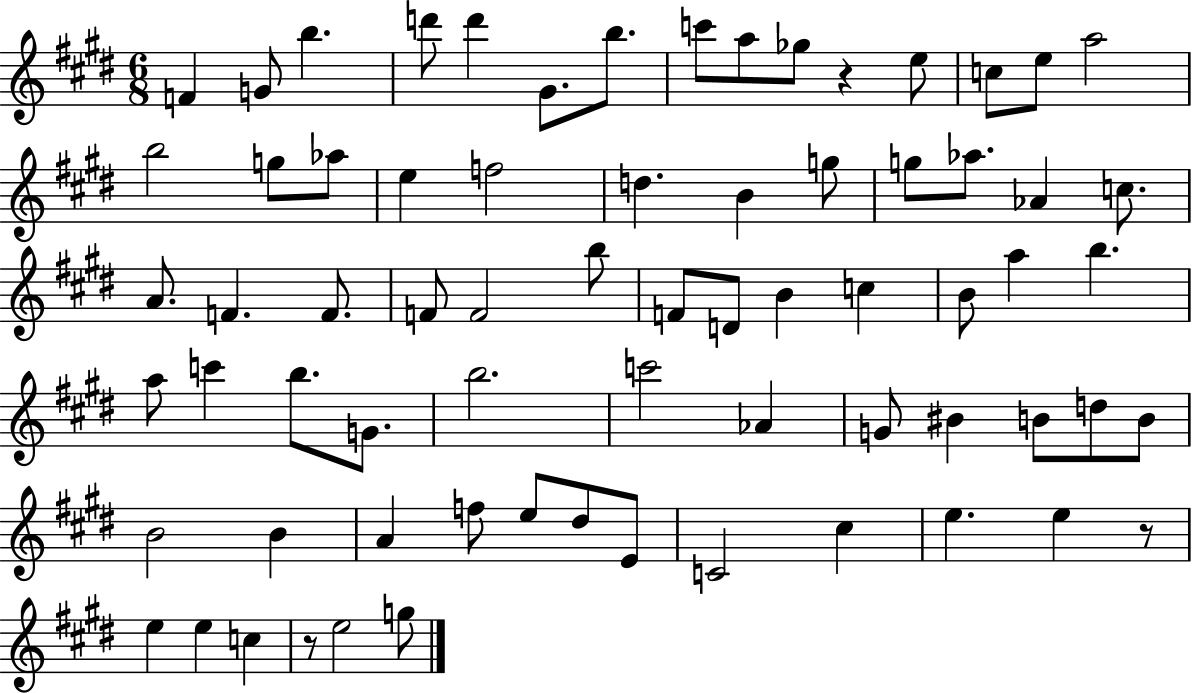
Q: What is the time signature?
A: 6/8